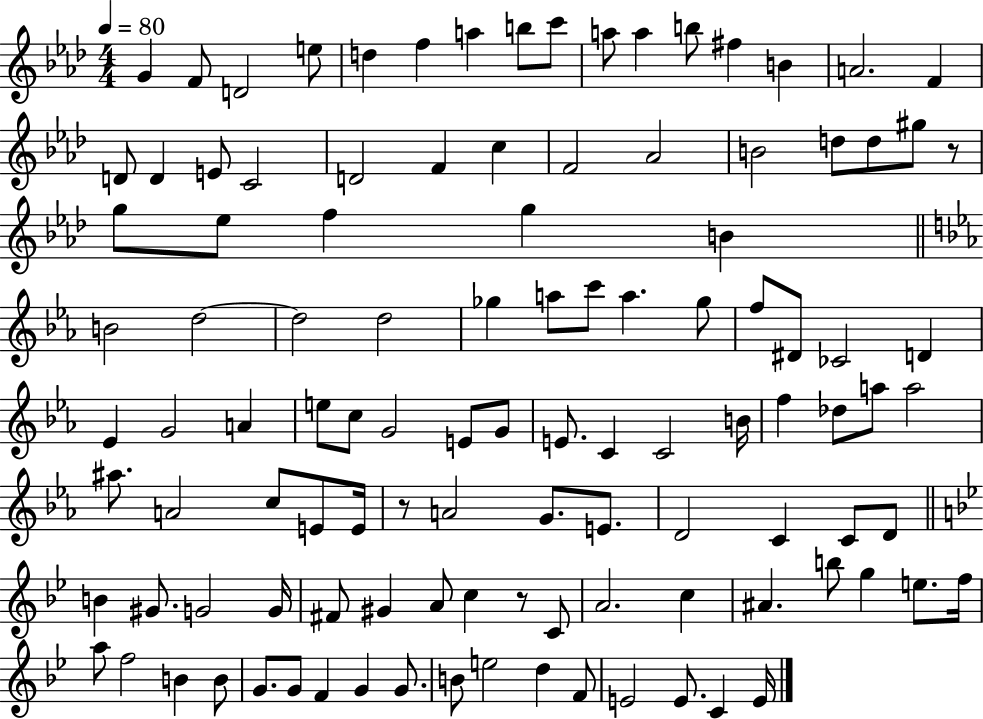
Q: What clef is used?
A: treble